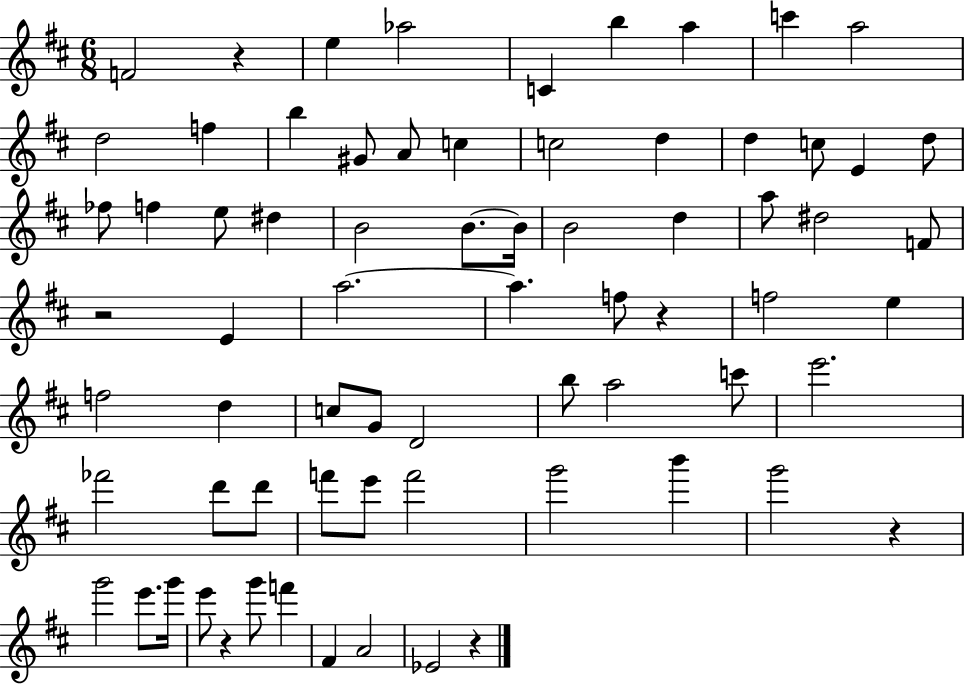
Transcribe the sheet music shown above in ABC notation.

X:1
T:
M:6/8
L:1/8
K:D
=F4 z2 | e2 _a4 | =C2 b2 a2 | =c'2 a4 |
d4 =f2 | b2 ^G A =c2 | =c4 d2 | d2 =c E2 d |
_f =f2 e ^d2 | B4 B3/2- B/2 | B4 d2 | a ^d4 =F |
z4 E2 | a6- | a3 =f z2 | =f4 e2 |
=f4 d2 | =c G D4 | b a4 =c' | e'6 |
_f'4 d' d' | =f' e' =f'4 | g'4 b'2 | g'4 z2 |
g'4 e'3/2 g'/2 | e' z2 g' =f'2 | F2 A4 | _E4 z2 |]